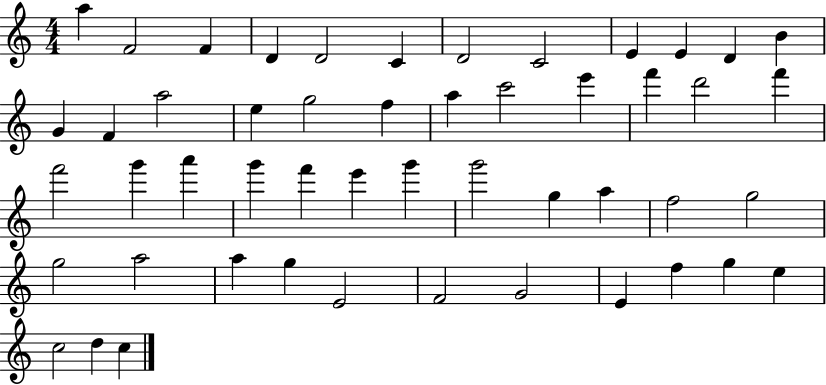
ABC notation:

X:1
T:
M:4/4
L:1/8
K:C
a2 F4 F2 | D2 D4 C2 | D4 C4 | E2 E2 D2 B2 |
G2 F2 a4 | e2 g4 f2 | a2 c'4 e'2 | f'2 d'4 f'2 |
f'4 g'2 a'2 | g'2 f'2 e'2 g'2 | g'4 g2 a2 | f4 g4 |
g4 a4 | a2 g2 E4 | F4 G4 | E2 f2 g2 e2 |
c4 d2 c2 |]